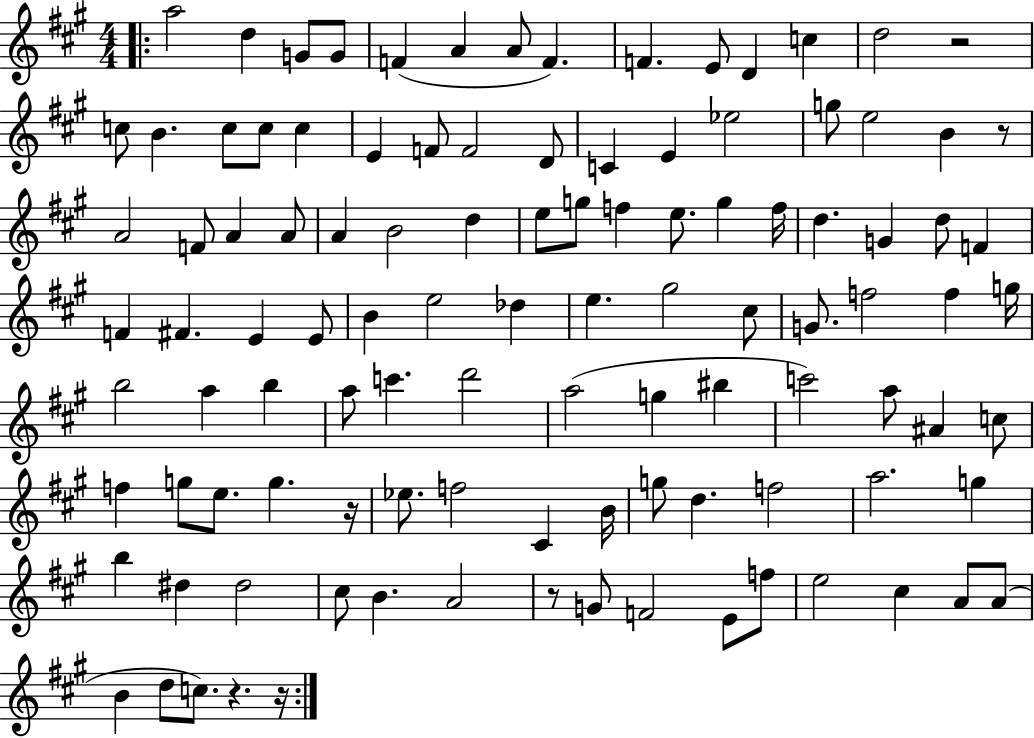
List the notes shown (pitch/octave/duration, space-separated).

A5/h D5/q G4/e G4/e F4/q A4/q A4/e F4/q. F4/q. E4/e D4/q C5/q D5/h R/h C5/e B4/q. C5/e C5/e C5/q E4/q F4/e F4/h D4/e C4/q E4/q Eb5/h G5/e E5/h B4/q R/e A4/h F4/e A4/q A4/e A4/q B4/h D5/q E5/e G5/e F5/q E5/e. G5/q F5/s D5/q. G4/q D5/e F4/q F4/q F#4/q. E4/q E4/e B4/q E5/h Db5/q E5/q. G#5/h C#5/e G4/e. F5/h F5/q G5/s B5/h A5/q B5/q A5/e C6/q. D6/h A5/h G5/q B#5/q C6/h A5/e A#4/q C5/e F5/q G5/e E5/e. G5/q. R/s Eb5/e. F5/h C#4/q B4/s G5/e D5/q. F5/h A5/h. G5/q B5/q D#5/q D#5/h C#5/e B4/q. A4/h R/e G4/e F4/h E4/e F5/e E5/h C#5/q A4/e A4/e B4/q D5/e C5/e. R/q. R/s